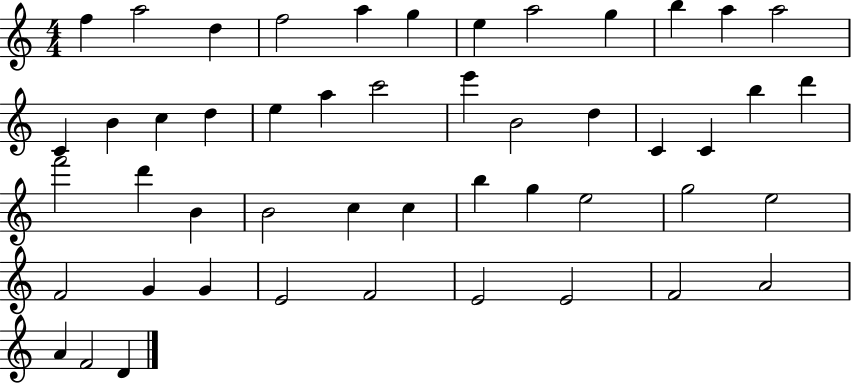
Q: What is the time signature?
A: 4/4